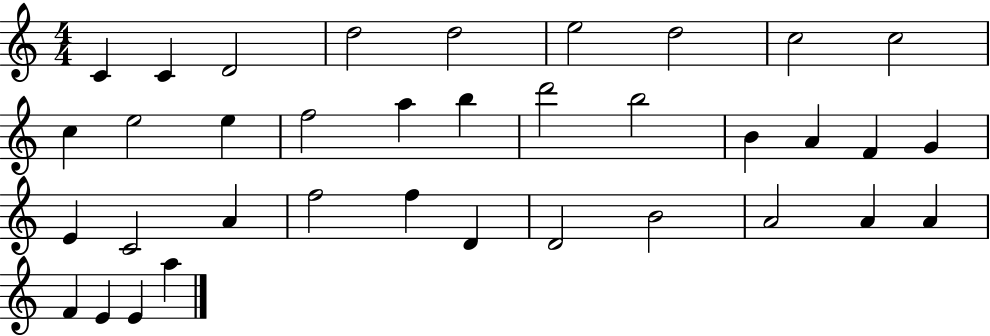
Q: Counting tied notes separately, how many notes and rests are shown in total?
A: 36